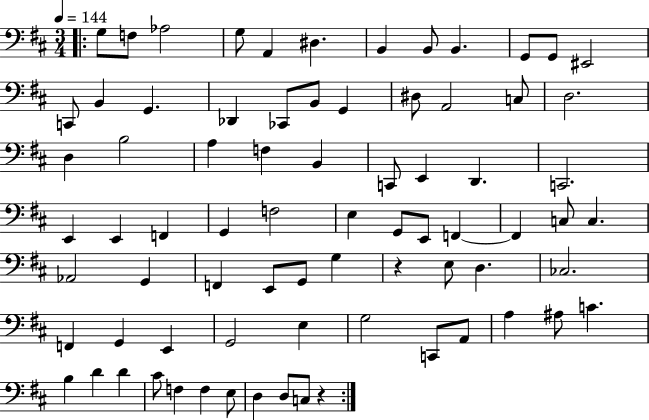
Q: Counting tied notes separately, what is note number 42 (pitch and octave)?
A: F2